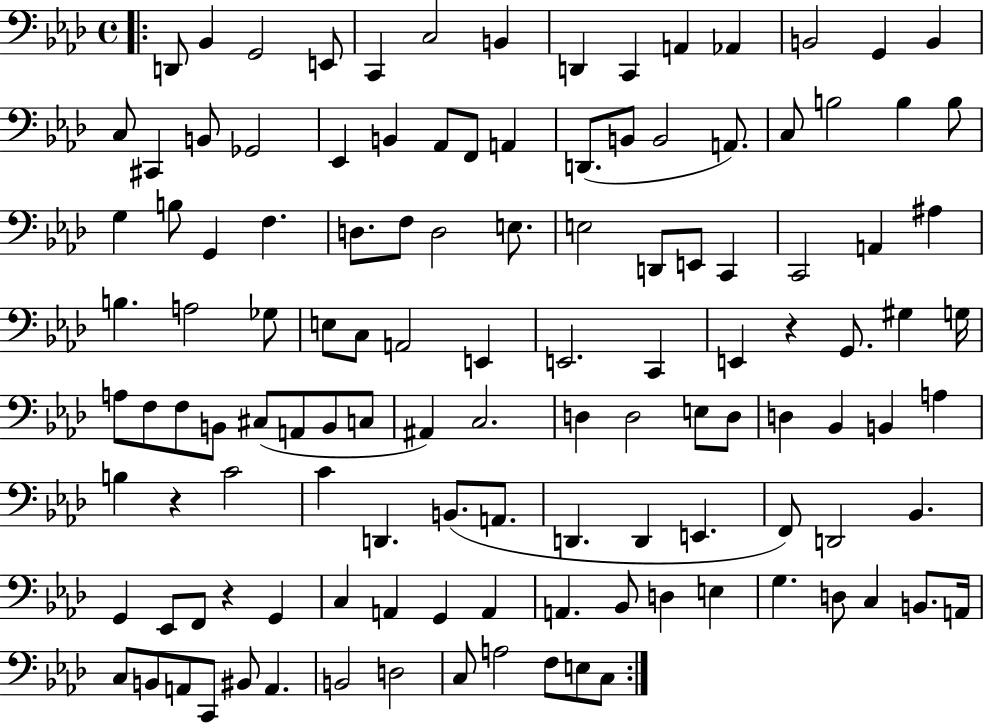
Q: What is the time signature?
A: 4/4